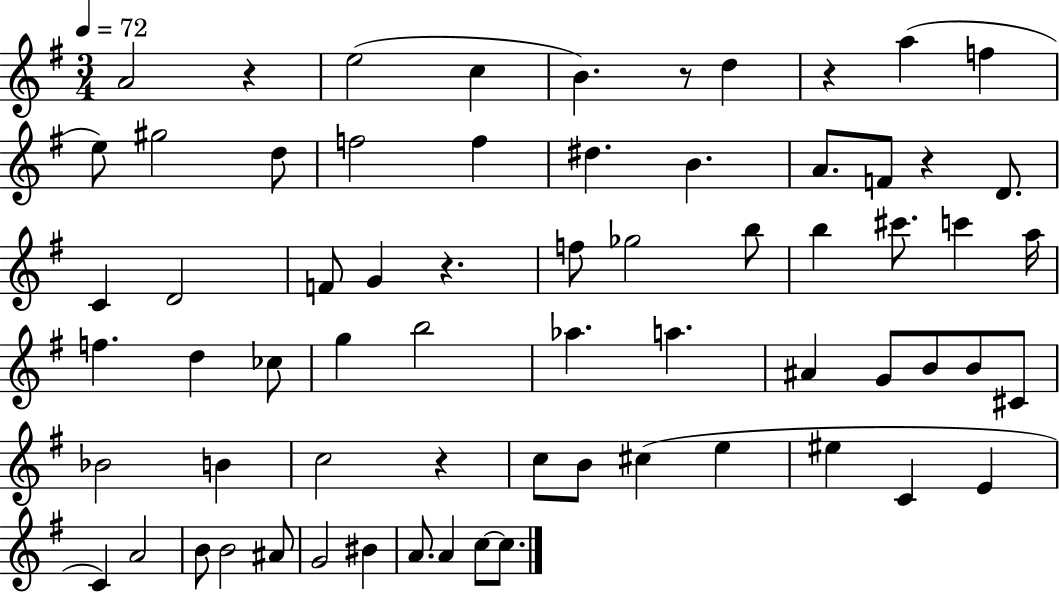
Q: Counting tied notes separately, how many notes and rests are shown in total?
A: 67